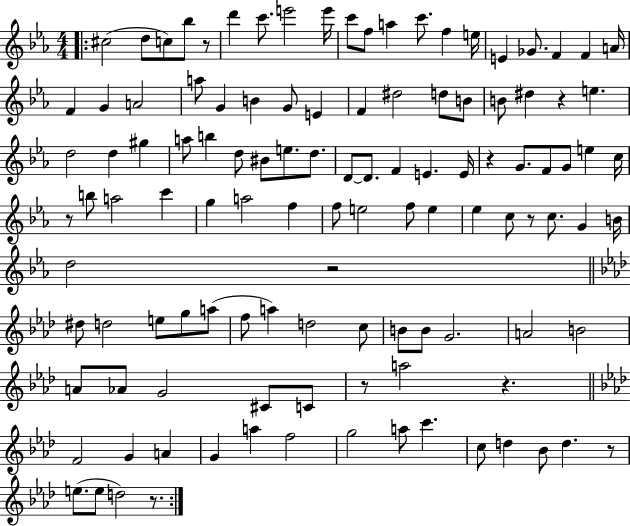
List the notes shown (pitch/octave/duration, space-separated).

C#5/h D5/e C5/e Bb5/e R/e D6/q C6/e. E6/h E6/s C6/e F5/e A5/q C6/e. F5/q E5/s E4/q Gb4/e. F4/q F4/q A4/s F4/q G4/q A4/h A5/e G4/q B4/q G4/e E4/q F4/q D#5/h D5/e B4/e B4/e D#5/q R/q E5/q. D5/h D5/q G#5/q A5/e B5/q D5/e B#4/e E5/e. D5/e. D4/e D4/e. F4/q E4/q. E4/s R/q G4/e. F4/e G4/e E5/q C5/s R/e B5/e A5/h C6/q G5/q A5/h F5/q F5/e E5/h F5/e E5/q Eb5/q C5/e R/e C5/e. G4/q B4/s D5/h R/h D#5/e D5/h E5/e G5/e A5/e F5/e A5/q D5/h C5/e B4/e B4/e G4/h. A4/h B4/h A4/e Ab4/e G4/h C#4/e C4/e R/e A5/h R/q. F4/h G4/q A4/q G4/q A5/q F5/h G5/h A5/e C6/q. C5/e D5/q Bb4/e D5/q. R/e E5/e. E5/e D5/h R/e.